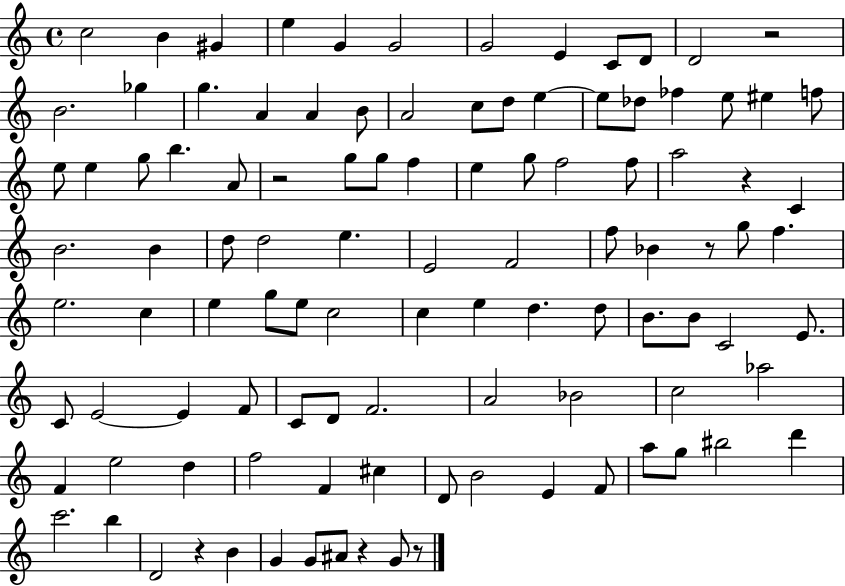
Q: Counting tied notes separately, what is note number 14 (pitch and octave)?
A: G5